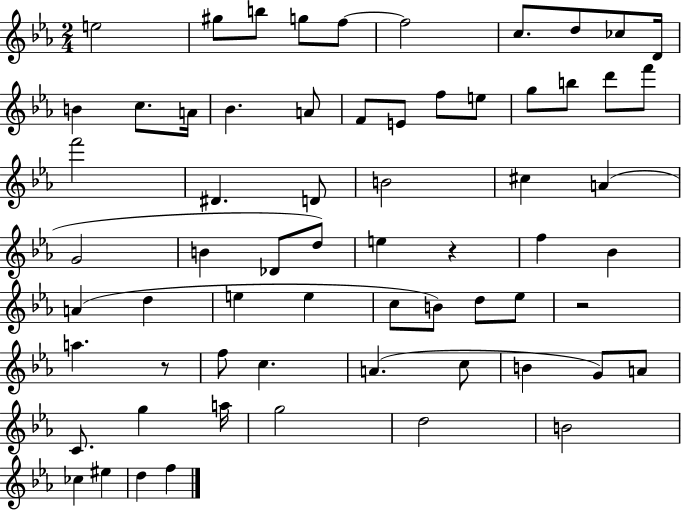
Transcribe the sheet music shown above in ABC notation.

X:1
T:
M:2/4
L:1/8
K:Eb
=e4 | ^g =b =g f- | f4 | c3/2 d _c D/2 |
=B2 c3/2 =A/2 | B3 =A | F =E f =e | g =b d' f' |
f'4 | ^D3 =D | =B4 | ^c2 (=A2 |
G4 | =B2 _D =d) | =e2 z2 | f2 B2 |
(=A2 d2 | =e2 =e2 | c =B) d e | z4 |
=a3 z | f c3 | (=A3 c | =B2 G) =A |
C3/2 g2 =a/2 | g4 | d4 | =B4 |
_c2 ^e2 | d2 f2 |]